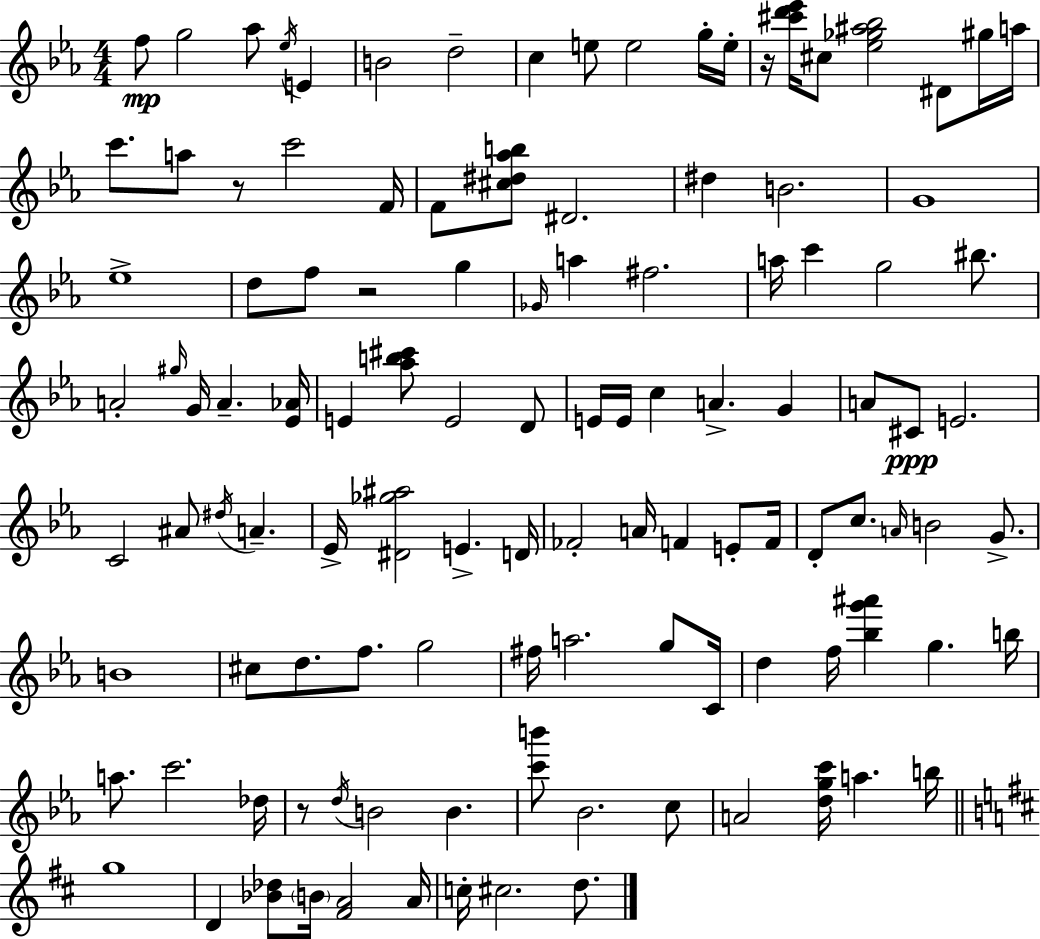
{
  \clef treble
  \numericTimeSignature
  \time 4/4
  \key c \minor
  f''8\mp g''2 aes''8 \acciaccatura { ees''16 } e'4 | b'2 d''2-- | c''4 e''8 e''2 g''16-. e''16-. | r16 <cis''' d''' ees'''>16 cis''8 <ees'' ges'' ais'' bes''>2 dis'8 gis''16 a''16 | \break c'''8. a''8 r8 c'''2 f'16 | f'8 <cis'' dis'' aes'' b''>8 dis'2. | dis''4 b'2. | g'1 | \break ees''1-> | d''8 f''8 r2 g''4 | \grace { ges'16 } a''4 fis''2. | a''16 c'''4 g''2 bis''8. | \break a'2-. \grace { gis''16 } g'16 a'4.-- <ees' aes'>16 | e'4 <aes'' b'' cis'''>8 e'2 d'8 | e'16 e'16 c''4 a'4.-> g'4 | a'8 cis'8\ppp e'2. | \break c'2 ais'8 \acciaccatura { dis''16 } a'4.-- | ees'16-> <dis' ges'' ais''>2 e'4.-> d'16 | fes'2-. a'16 f'4 e'8-. f'16 | d'8-. c''8. \grace { a'16 } b'2 g'8.-> | \break b'1 | cis''8 d''8. f''8. g''2 | fis''16 a''2. g''8 c'16 | d''4 f''16 <bes'' g''' ais'''>4 g''4. b''16 | \break a''8. c'''2. des''16 | r8 \acciaccatura { d''16 } b'2 b'4. | <c''' b'''>8 bes'2. c''8 | a'2 <d'' g'' c'''>16 a''4. b''16 | \break \bar "||" \break \key d \major g''1 | d'4 <bes' des''>8 \parenthesize b'16 <fis' a'>2 a'16 | c''16-. cis''2. d''8. | \bar "|."
}